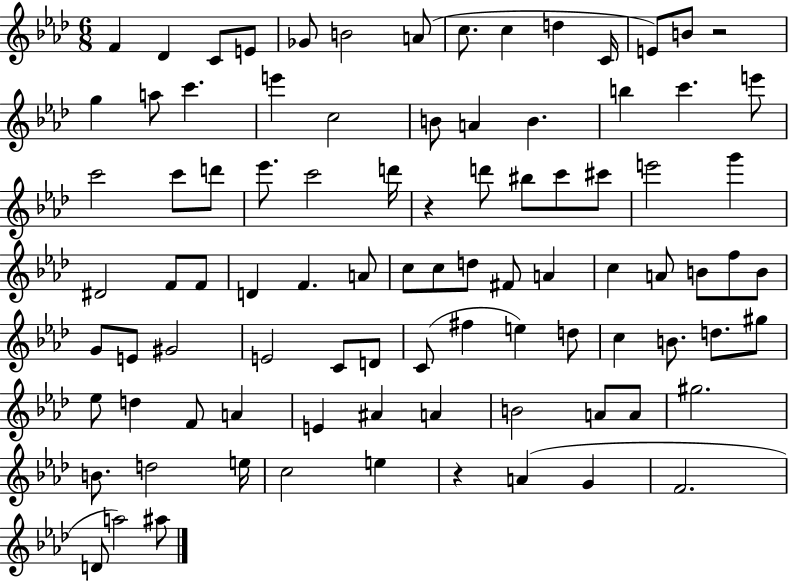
{
  \clef treble
  \numericTimeSignature
  \time 6/8
  \key aes \major
  f'4 des'4 c'8 e'8 | ges'8 b'2 a'8( | c''8. c''4 d''4 c'16 | e'8) b'8 r2 | \break g''4 a''8 c'''4. | e'''4 c''2 | b'8 a'4 b'4. | b''4 c'''4. e'''8 | \break c'''2 c'''8 d'''8 | ees'''8. c'''2 d'''16 | r4 d'''8 bis''8 c'''8 cis'''8 | e'''2 g'''4 | \break dis'2 f'8 f'8 | d'4 f'4. a'8 | c''8 c''8 d''8 fis'8 a'4 | c''4 a'8 b'8 f''8 b'8 | \break g'8 e'8 gis'2 | e'2 c'8 d'8 | c'8( fis''4 e''4) d''8 | c''4 b'8. d''8. gis''8 | \break ees''8 d''4 f'8 a'4 | e'4 ais'4 a'4 | b'2 a'8 a'8 | gis''2. | \break b'8. d''2 e''16 | c''2 e''4 | r4 a'4( g'4 | f'2. | \break d'8 a''2) ais''8 | \bar "|."
}